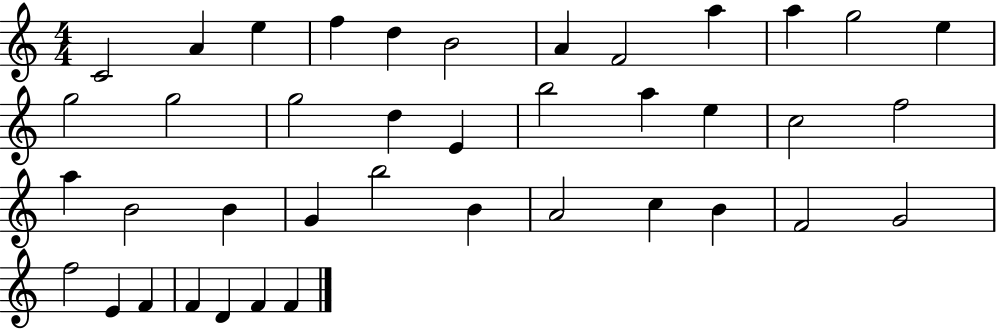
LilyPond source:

{
  \clef treble
  \numericTimeSignature
  \time 4/4
  \key c \major
  c'2 a'4 e''4 | f''4 d''4 b'2 | a'4 f'2 a''4 | a''4 g''2 e''4 | \break g''2 g''2 | g''2 d''4 e'4 | b''2 a''4 e''4 | c''2 f''2 | \break a''4 b'2 b'4 | g'4 b''2 b'4 | a'2 c''4 b'4 | f'2 g'2 | \break f''2 e'4 f'4 | f'4 d'4 f'4 f'4 | \bar "|."
}